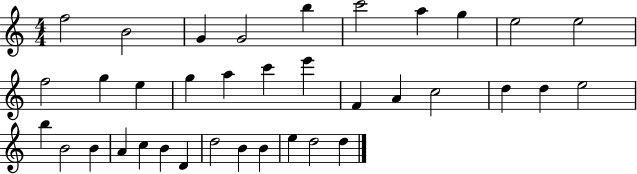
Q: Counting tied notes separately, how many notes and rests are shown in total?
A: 36